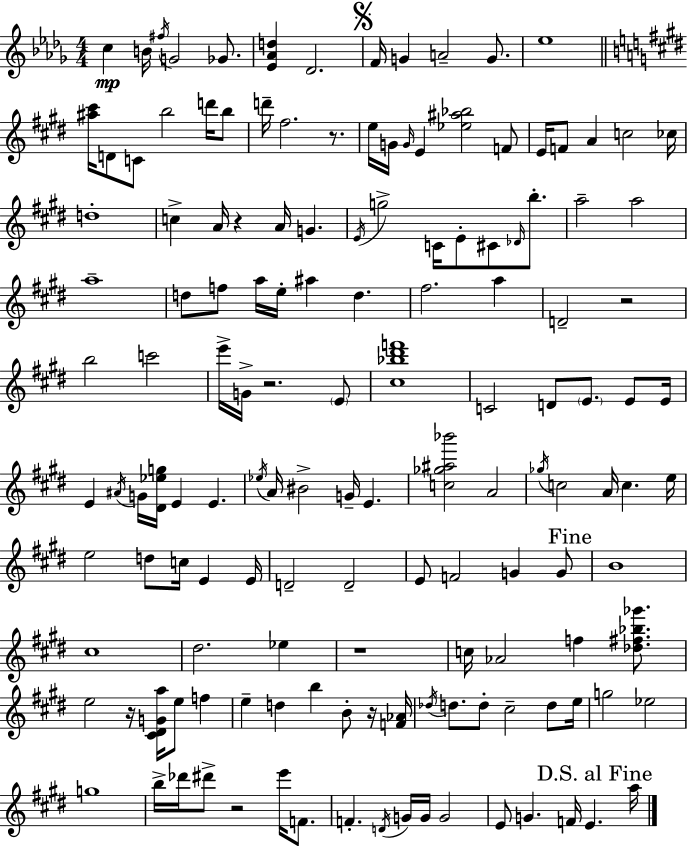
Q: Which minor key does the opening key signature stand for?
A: Bb minor